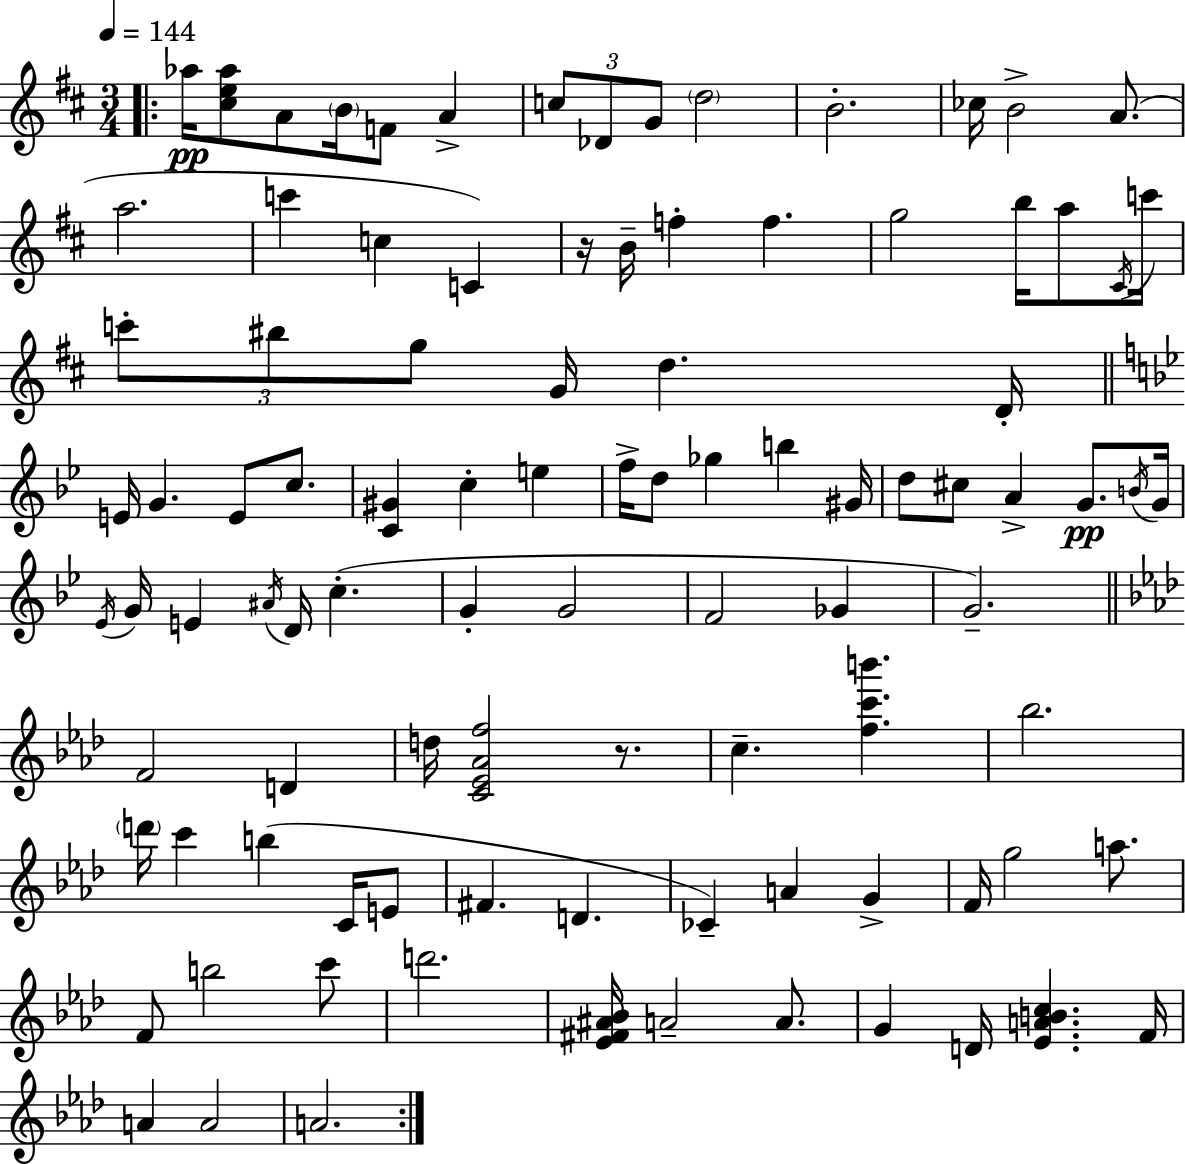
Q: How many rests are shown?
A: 2